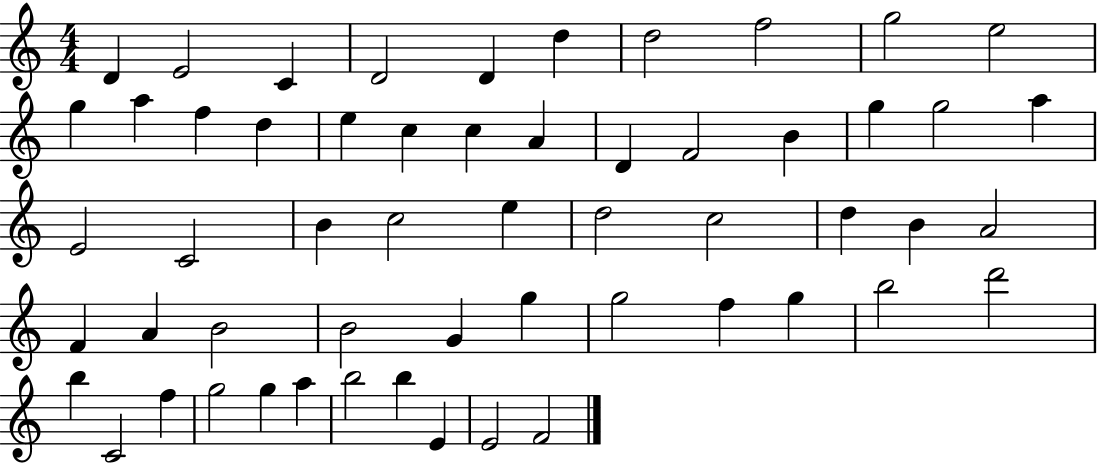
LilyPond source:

{
  \clef treble
  \numericTimeSignature
  \time 4/4
  \key c \major
  d'4 e'2 c'4 | d'2 d'4 d''4 | d''2 f''2 | g''2 e''2 | \break g''4 a''4 f''4 d''4 | e''4 c''4 c''4 a'4 | d'4 f'2 b'4 | g''4 g''2 a''4 | \break e'2 c'2 | b'4 c''2 e''4 | d''2 c''2 | d''4 b'4 a'2 | \break f'4 a'4 b'2 | b'2 g'4 g''4 | g''2 f''4 g''4 | b''2 d'''2 | \break b''4 c'2 f''4 | g''2 g''4 a''4 | b''2 b''4 e'4 | e'2 f'2 | \break \bar "|."
}